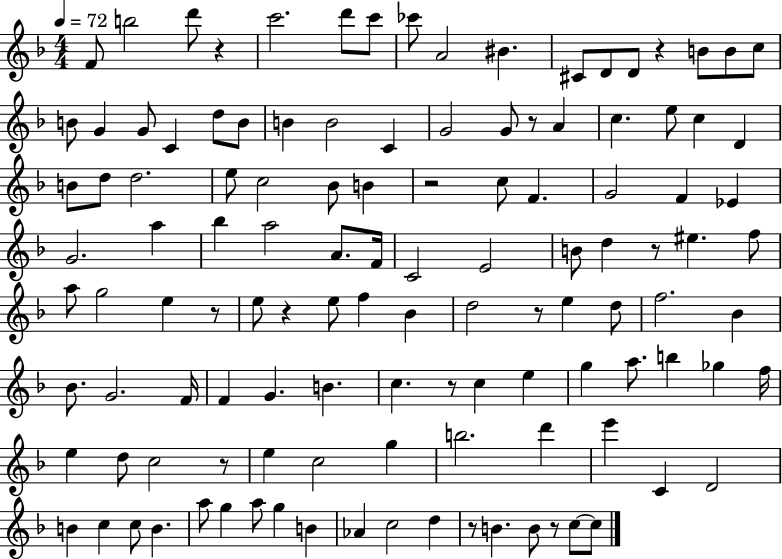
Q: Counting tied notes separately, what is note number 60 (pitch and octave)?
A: E5